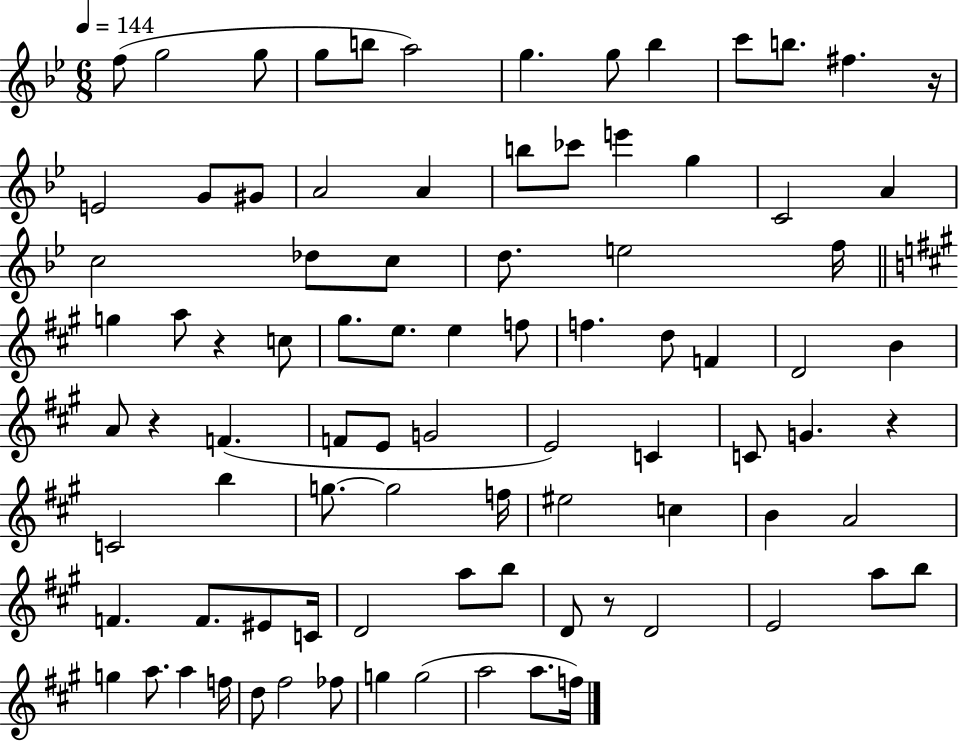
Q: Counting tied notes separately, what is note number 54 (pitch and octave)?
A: G5